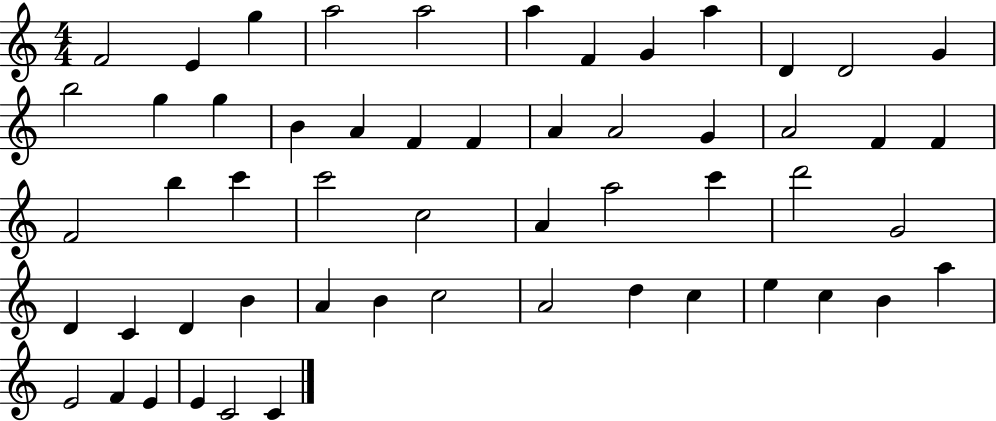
F4/h E4/q G5/q A5/h A5/h A5/q F4/q G4/q A5/q D4/q D4/h G4/q B5/h G5/q G5/q B4/q A4/q F4/q F4/q A4/q A4/h G4/q A4/h F4/q F4/q F4/h B5/q C6/q C6/h C5/h A4/q A5/h C6/q D6/h G4/h D4/q C4/q D4/q B4/q A4/q B4/q C5/h A4/h D5/q C5/q E5/q C5/q B4/q A5/q E4/h F4/q E4/q E4/q C4/h C4/q